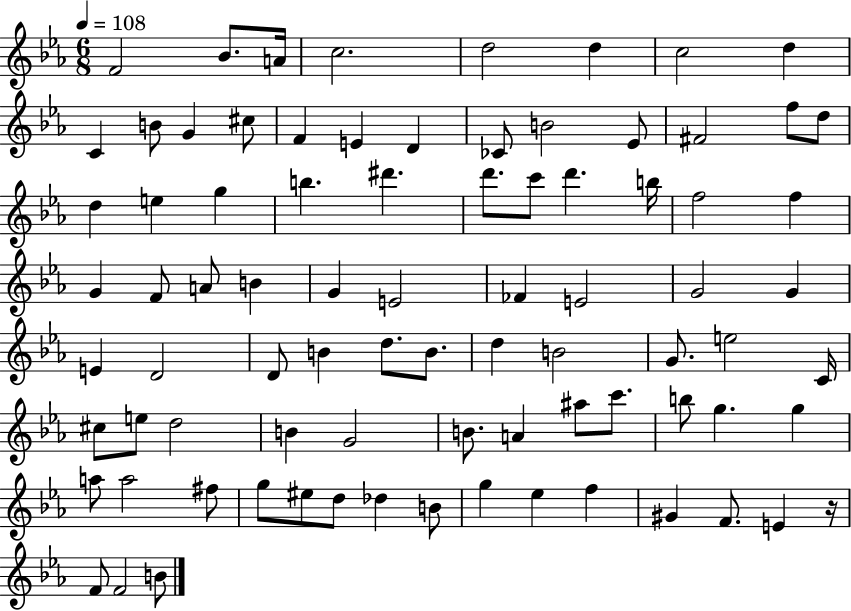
{
  \clef treble
  \numericTimeSignature
  \time 6/8
  \key ees \major
  \tempo 4 = 108
  f'2 bes'8. a'16 | c''2. | d''2 d''4 | c''2 d''4 | \break c'4 b'8 g'4 cis''8 | f'4 e'4 d'4 | ces'8 b'2 ees'8 | fis'2 f''8 d''8 | \break d''4 e''4 g''4 | b''4. dis'''4. | d'''8. c'''8 d'''4. b''16 | f''2 f''4 | \break g'4 f'8 a'8 b'4 | g'4 e'2 | fes'4 e'2 | g'2 g'4 | \break e'4 d'2 | d'8 b'4 d''8. b'8. | d''4 b'2 | g'8. e''2 c'16 | \break cis''8 e''8 d''2 | b'4 g'2 | b'8. a'4 ais''8 c'''8. | b''8 g''4. g''4 | \break a''8 a''2 fis''8 | g''8 eis''8 d''8 des''4 b'8 | g''4 ees''4 f''4 | gis'4 f'8. e'4 r16 | \break f'8 f'2 b'8 | \bar "|."
}